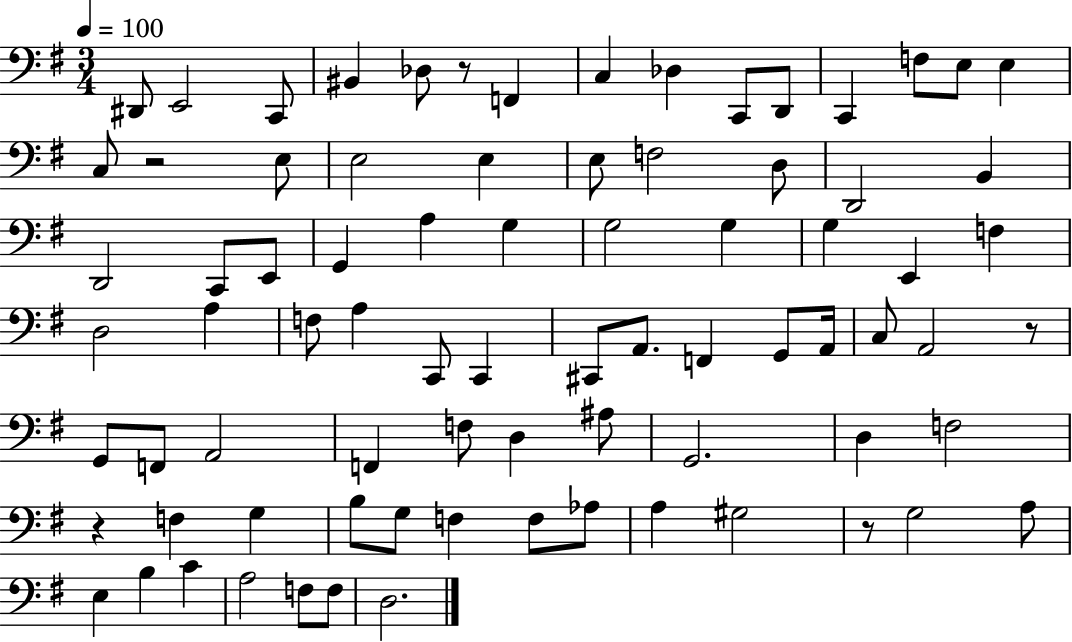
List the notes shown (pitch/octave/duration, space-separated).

D#2/e E2/h C2/e B#2/q Db3/e R/e F2/q C3/q Db3/q C2/e D2/e C2/q F3/e E3/e E3/q C3/e R/h E3/e E3/h E3/q E3/e F3/h D3/e D2/h B2/q D2/h C2/e E2/e G2/q A3/q G3/q G3/h G3/q G3/q E2/q F3/q D3/h A3/q F3/e A3/q C2/e C2/q C#2/e A2/e. F2/q G2/e A2/s C3/e A2/h R/e G2/e F2/e A2/h F2/q F3/e D3/q A#3/e G2/h. D3/q F3/h R/q F3/q G3/q B3/e G3/e F3/q F3/e Ab3/e A3/q G#3/h R/e G3/h A3/e E3/q B3/q C4/q A3/h F3/e F3/e D3/h.